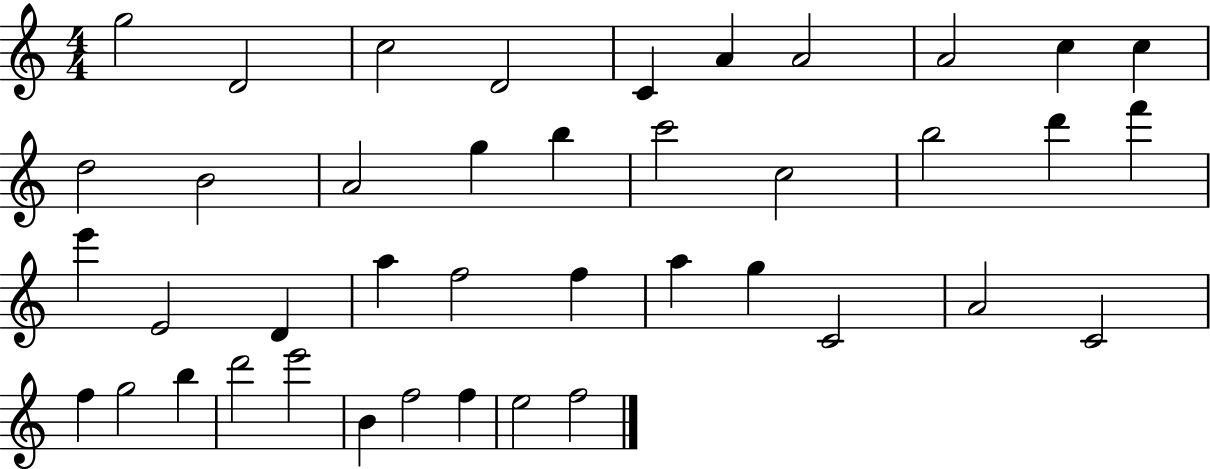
G5/h D4/h C5/h D4/h C4/q A4/q A4/h A4/h C5/q C5/q D5/h B4/h A4/h G5/q B5/q C6/h C5/h B5/h D6/q F6/q E6/q E4/h D4/q A5/q F5/h F5/q A5/q G5/q C4/h A4/h C4/h F5/q G5/h B5/q D6/h E6/h B4/q F5/h F5/q E5/h F5/h